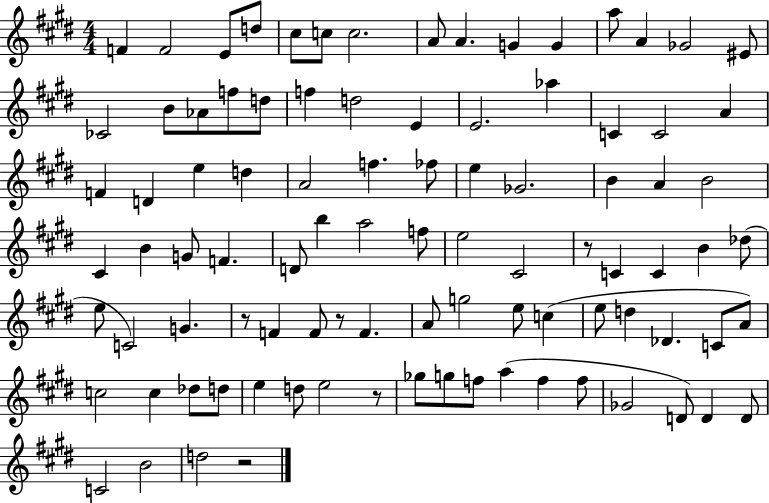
X:1
T:
M:4/4
L:1/8
K:E
=F2 =F4 E =d | c =c =c6 | A A3 =G2 =G2 | a A2 _G4 ^E |
_C4 B _A =f =d | =f2 =d4 E2 | E6 _a2 | =C2 =C4 A2 |
=F2 =D2 e2 =d2 | A4 =f3 _f | e2 _G6 | B2 A2 B4 |
C2 B2 =G =F3 | =D b2 a4 =f | e4 C4 | z =C2 =C2 B2 (_d |
e =C4) =G3 | z =F2 =F z =F3 | A =g4 e (=c2 | e =d2 _D3 =C A) |
=c4 =c2 _d =d | e2 =d e4 z | _g =g =f (a2 =f2 =f | _G4 =D) =D2 =D |
=C4 B4 | =d4 z4 |]